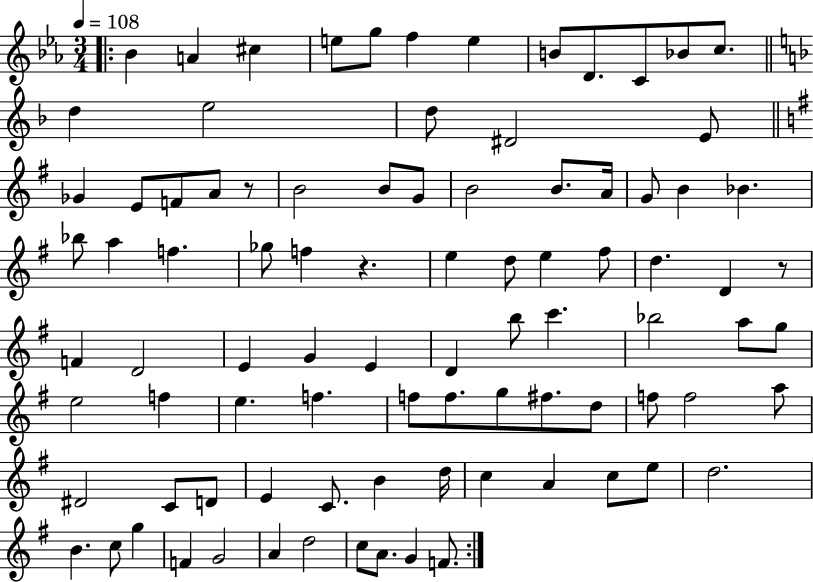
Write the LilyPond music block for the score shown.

{
  \clef treble
  \numericTimeSignature
  \time 3/4
  \key ees \major
  \tempo 4 = 108
  \repeat volta 2 { \bar ".|:" bes'4 a'4 cis''4 | e''8 g''8 f''4 e''4 | b'8 d'8. c'8 bes'8 c''8. | \bar "||" \break \key d \minor d''4 e''2 | d''8 dis'2 e'8 | \bar "||" \break \key e \minor ges'4 e'8 f'8 a'8 r8 | b'2 b'8 g'8 | b'2 b'8. a'16 | g'8 b'4 bes'4. | \break bes''8 a''4 f''4. | ges''8 f''4 r4. | e''4 d''8 e''4 fis''8 | d''4. d'4 r8 | \break f'4 d'2 | e'4 g'4 e'4 | d'4 b''8 c'''4. | bes''2 a''8 g''8 | \break e''2 f''4 | e''4. f''4. | f''8 f''8. g''8 fis''8. d''8 | f''8 f''2 a''8 | \break dis'2 c'8 d'8 | e'4 c'8. b'4 d''16 | c''4 a'4 c''8 e''8 | d''2. | \break b'4. c''8 g''4 | f'4 g'2 | a'4 d''2 | c''8 a'8. g'4 f'8. | \break }
}